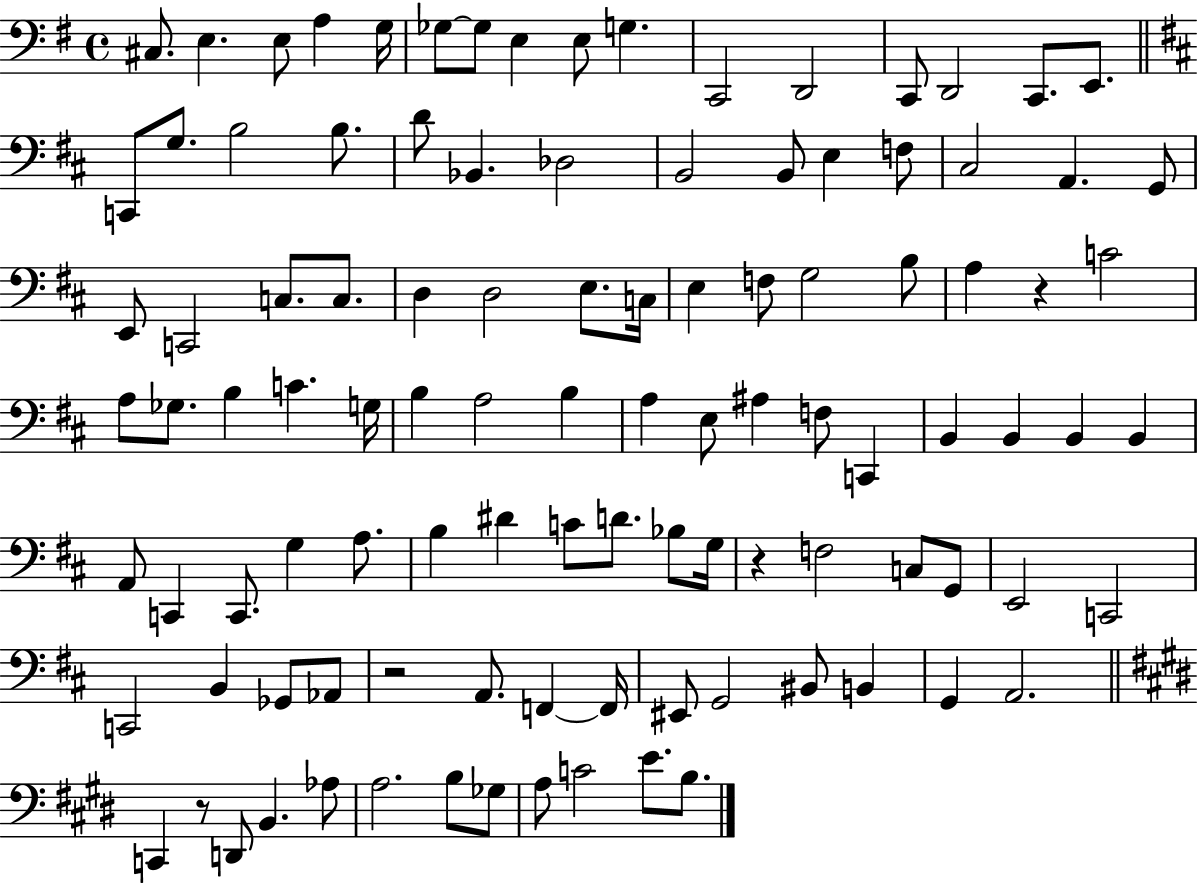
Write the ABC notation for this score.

X:1
T:
M:C
L:1/8
K:G clef=bass
^C,3/2 E,3 E, A,2 G,/2 | _G,- _G, E,2 E, =G,3 | C,,4 D,,4 | C,, D,,4 C,,3/2 E,,3/2 ||
K:D clef=bass
=C,, G,3/2 B,4 B,3/2 | D _B,,3 _D,4 | B,,4 B,, E,2 =F, | C,4 A,,3 G,, |
E,, =C,,4 =C,3/2 =C,3/2 | D,2 D,4 E,3/2 =C,/2 | E,2 =F, G,4 B, | A,2 z2 =C4 |
A, _G,3/2 B,2 =C3 =G,/2 | B,2 A,4 B,2 | A,2 E, ^A,2 =F, =C,,2 | B,,2 B,,2 B,,2 B,,2 |
A,, =C,,2 =C,,3/2 G,2 A,3/2 | B,2 ^D2 =C =D3/2 _B, G,/2 | z2 =F,4 =C, G,, | E,,4 =C,,4 |
=C,,4 B,,2 _G,, _A,, | z4 A,,3/2 =F,,2- =F,,/2 | ^E,, G,,4 ^B,, =B,,2 | G,,2 A,,6 ||
K:E clef=bass
=C,,2 z =D,, B,,3 _A, | A,6 B, _G, | A, =C4 E3/2 B,3/2 |]